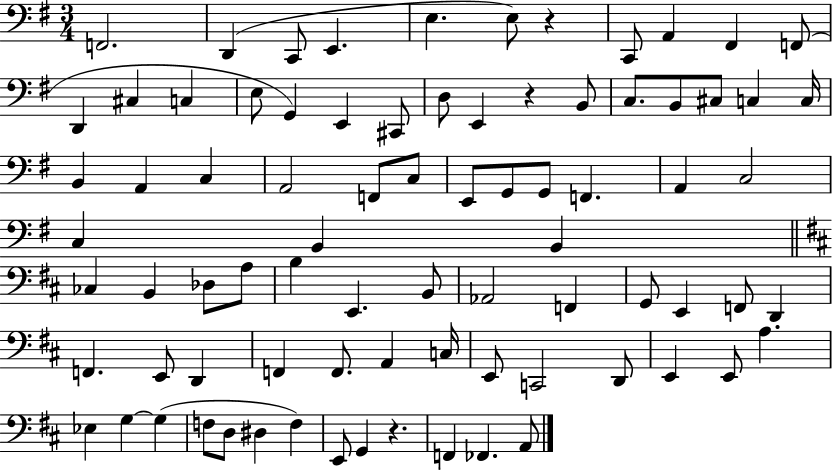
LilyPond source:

{
  \clef bass
  \numericTimeSignature
  \time 3/4
  \key g \major
  f,2. | d,4( c,8 e,4. | e4. e8) r4 | c,8 a,4 fis,4 f,8( | \break d,4 cis4 c4 | e8 g,4) e,4 cis,8 | d8 e,4 r4 b,8 | c8. b,8 cis8 c4 c16 | \break b,4 a,4 c4 | a,2 f,8 c8 | e,8 g,8 g,8 f,4. | a,4 c2 | \break c4 b,4 b,4 | \bar "||" \break \key d \major ces4 b,4 des8 a8 | b4 e,4. b,8 | aes,2 f,4 | g,8 e,4 f,8 d,4 | \break f,4. e,8 d,4 | f,4 f,8. a,4 c16 | e,8 c,2 d,8 | e,4 e,8 a4. | \break ees4 g4~ g4( | f8 d8 dis4 f4) | e,8 g,4 r4. | f,4 fes,4. a,8 | \break \bar "|."
}